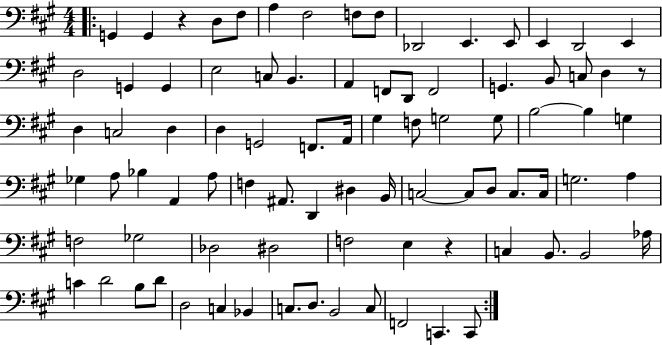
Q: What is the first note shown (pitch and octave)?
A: G2